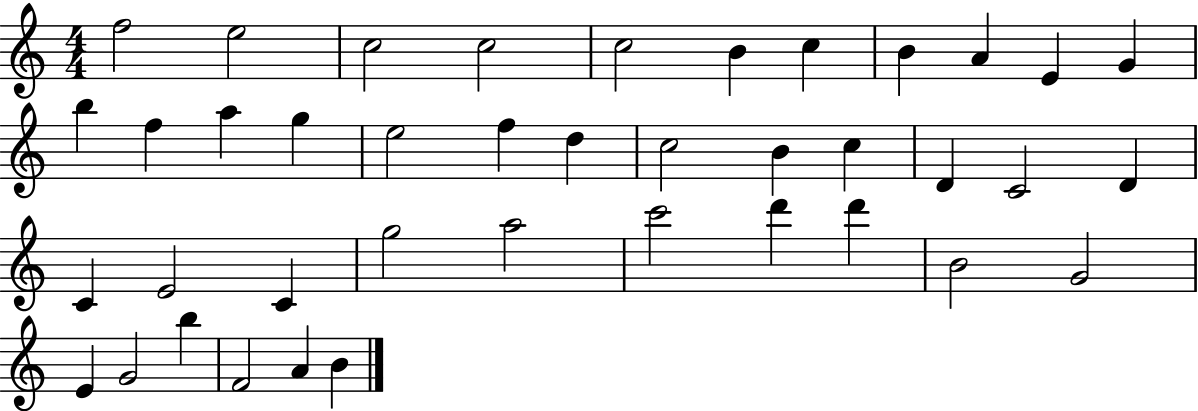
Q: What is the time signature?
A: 4/4